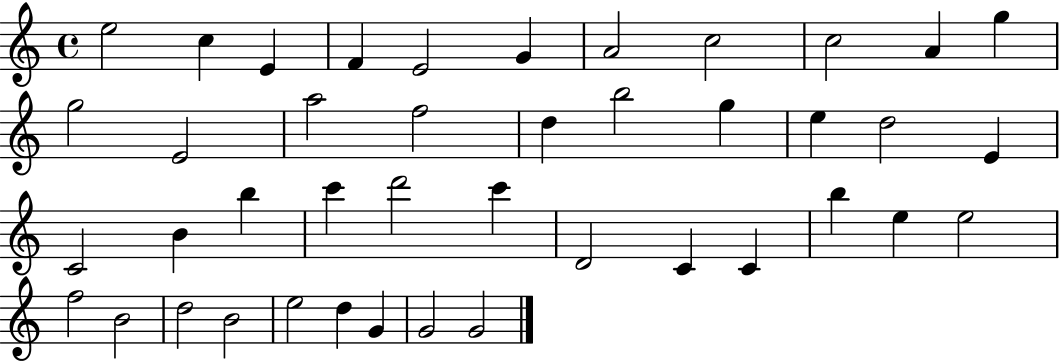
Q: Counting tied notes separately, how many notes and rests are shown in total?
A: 42